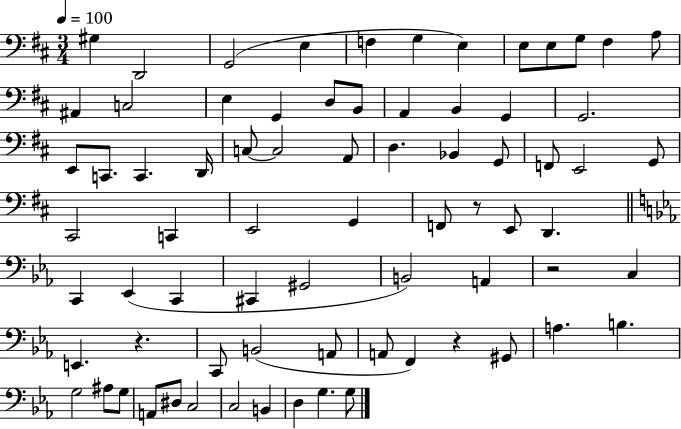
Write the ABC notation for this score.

X:1
T:
M:3/4
L:1/8
Q:1/4=100
K:D clef=bass
^G,2 D,,4 | (G,,4 E,2 | =F,2 G,2 E,2) | E, E, G, F,2 A, |
^A,,2 =C,4 | E,2 G,,2 D, B,, | A,,2 B,,2 G,,2 | G,,6 |
E,, =C,,3/2 =C,,3 D,,/2 | =C,- =C,4 A,, | D,3 _B,,2 G,, | =F,, E,,4 G,, |
C,,4 =C,,2 | E,,4 G,,2 | =F,, z E,, D,,3 ||
K:Cm clef=bass
C,,2 (E,,2 C,,2 | ^C,,2 ^G,,4 | =B,,4) =A,,2 | z4 C,2 |
=E,,3 z3 | C,, (=B,,4 =A,, | =A,, F,,2) z2 ^G,, | =A,3 =B,3 |
G,4 ^A, G, | =A,, ^D, C,4 | C,4 =B,,2 | D,2 G,3 G, |]